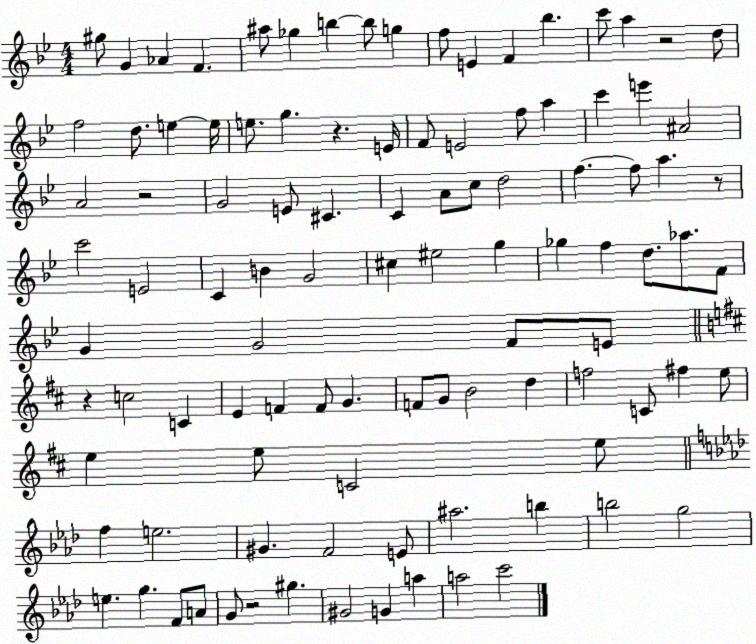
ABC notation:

X:1
T:
M:4/4
L:1/8
K:Bb
^g =G2 _A2 F3 | ^a _g2 =b2- =b =g2 | f =E2 F2 b3 | c' a2 z4 d |
f4 d3/2 =e2- =e/2 | =e3/2 g3 z3 =E/2 | F =E4 f a2 | c'2 =e'2 ^A4 |
A4 z4 | G4 =E ^C3 | C2 A c d4 | f3- f a3 z |
c'4 =E4 | C2 =B2 G4 | ^c2 ^e4 g2 | _g2 f2 d3/2 _a3/2 F |
G2 G4 F =E ||
K:D
z2 =c4 =C2 | E2 =F2 =F G3 | =F G B4 d2 | =f4 =C ^f2 e |
e2 e =C4 e ||
K:Fm
f2 =e6 | ^G3 F4 =E | ^a6 =b2 | =b4 g4 |
=e3 g3 F =A | G z4 ^g3 | ^G4 =G2 =a2 | =a4 c'4 |]